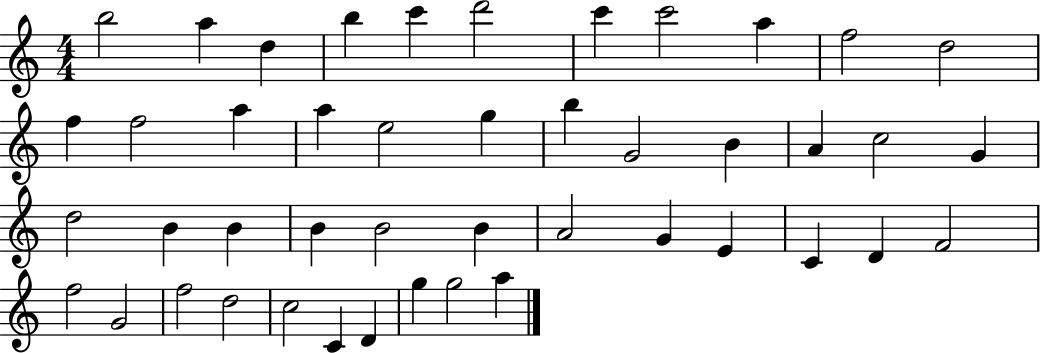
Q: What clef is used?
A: treble